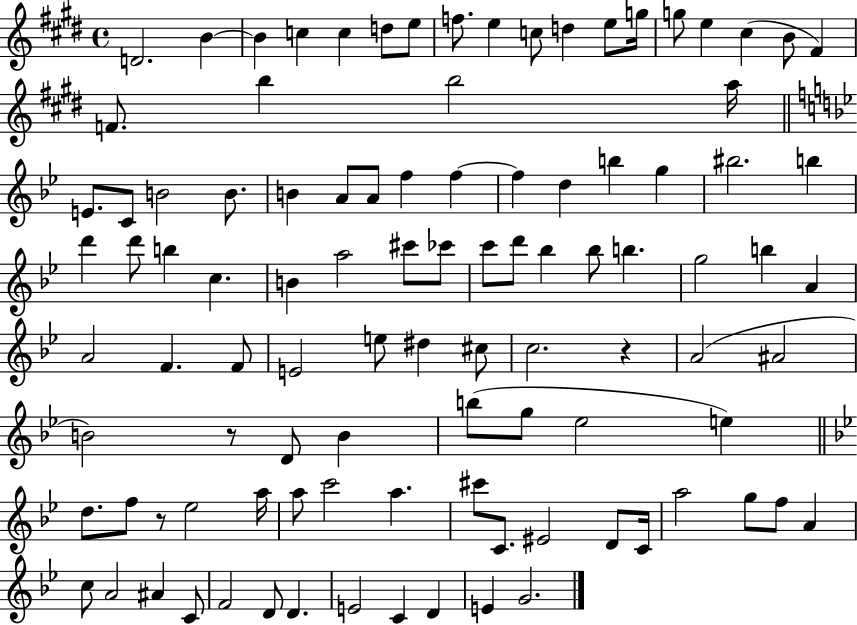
D4/h. B4/q B4/q C5/q C5/q D5/e E5/e F5/e. E5/q C5/e D5/q E5/e G5/s G5/e E5/q C#5/q B4/e F#4/q F4/e. B5/q B5/h A5/s E4/e. C4/e B4/h B4/e. B4/q A4/e A4/e F5/q F5/q F5/q D5/q B5/q G5/q B#5/h. B5/q D6/q D6/e B5/q C5/q. B4/q A5/h C#6/e Cb6/e C6/e D6/e Bb5/q Bb5/e B5/q. G5/h B5/q A4/q A4/h F4/q. F4/e E4/h E5/e D#5/q C#5/e C5/h. R/q A4/h A#4/h B4/h R/e D4/e B4/q B5/e G5/e Eb5/h E5/q D5/e. F5/e R/e Eb5/h A5/s A5/e C6/h A5/q. C#6/e C4/e. E#4/h D4/e C4/s A5/h G5/e F5/e A4/q C5/e A4/h A#4/q C4/e F4/h D4/e D4/q. E4/h C4/q D4/q E4/q G4/h.